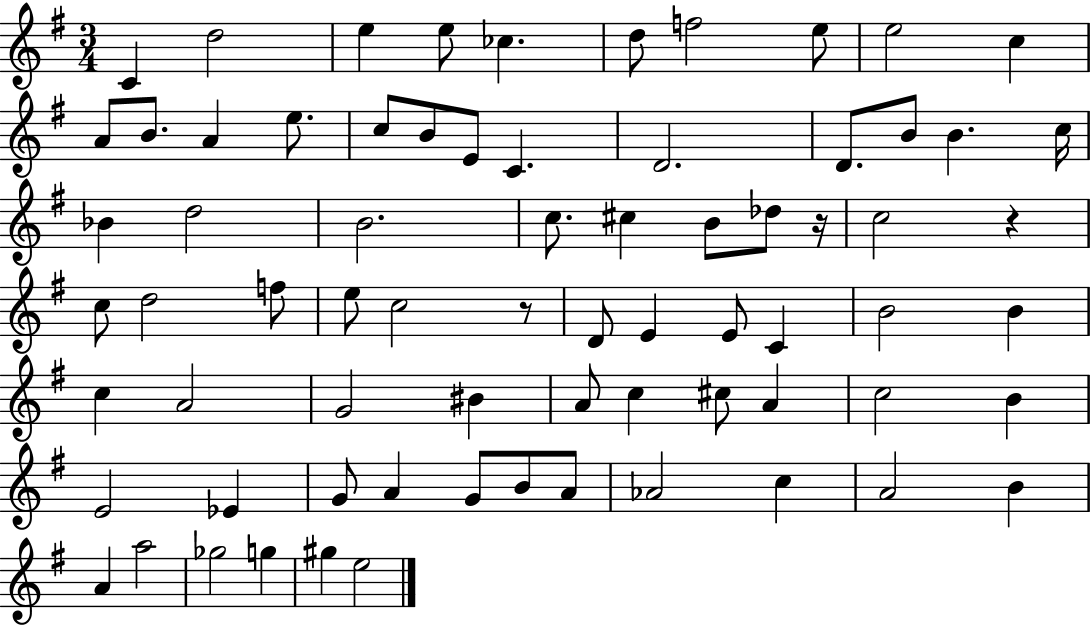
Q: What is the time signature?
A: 3/4